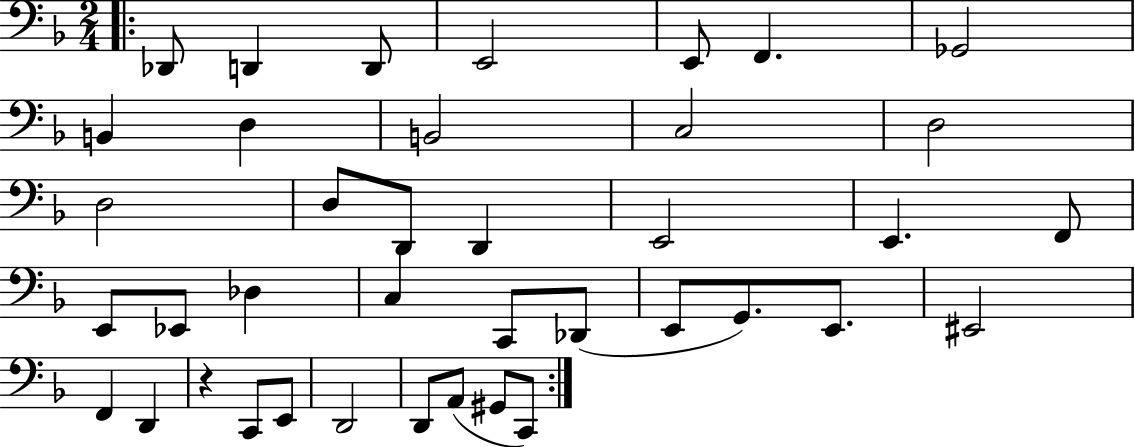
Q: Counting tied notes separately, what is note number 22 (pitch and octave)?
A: Db3